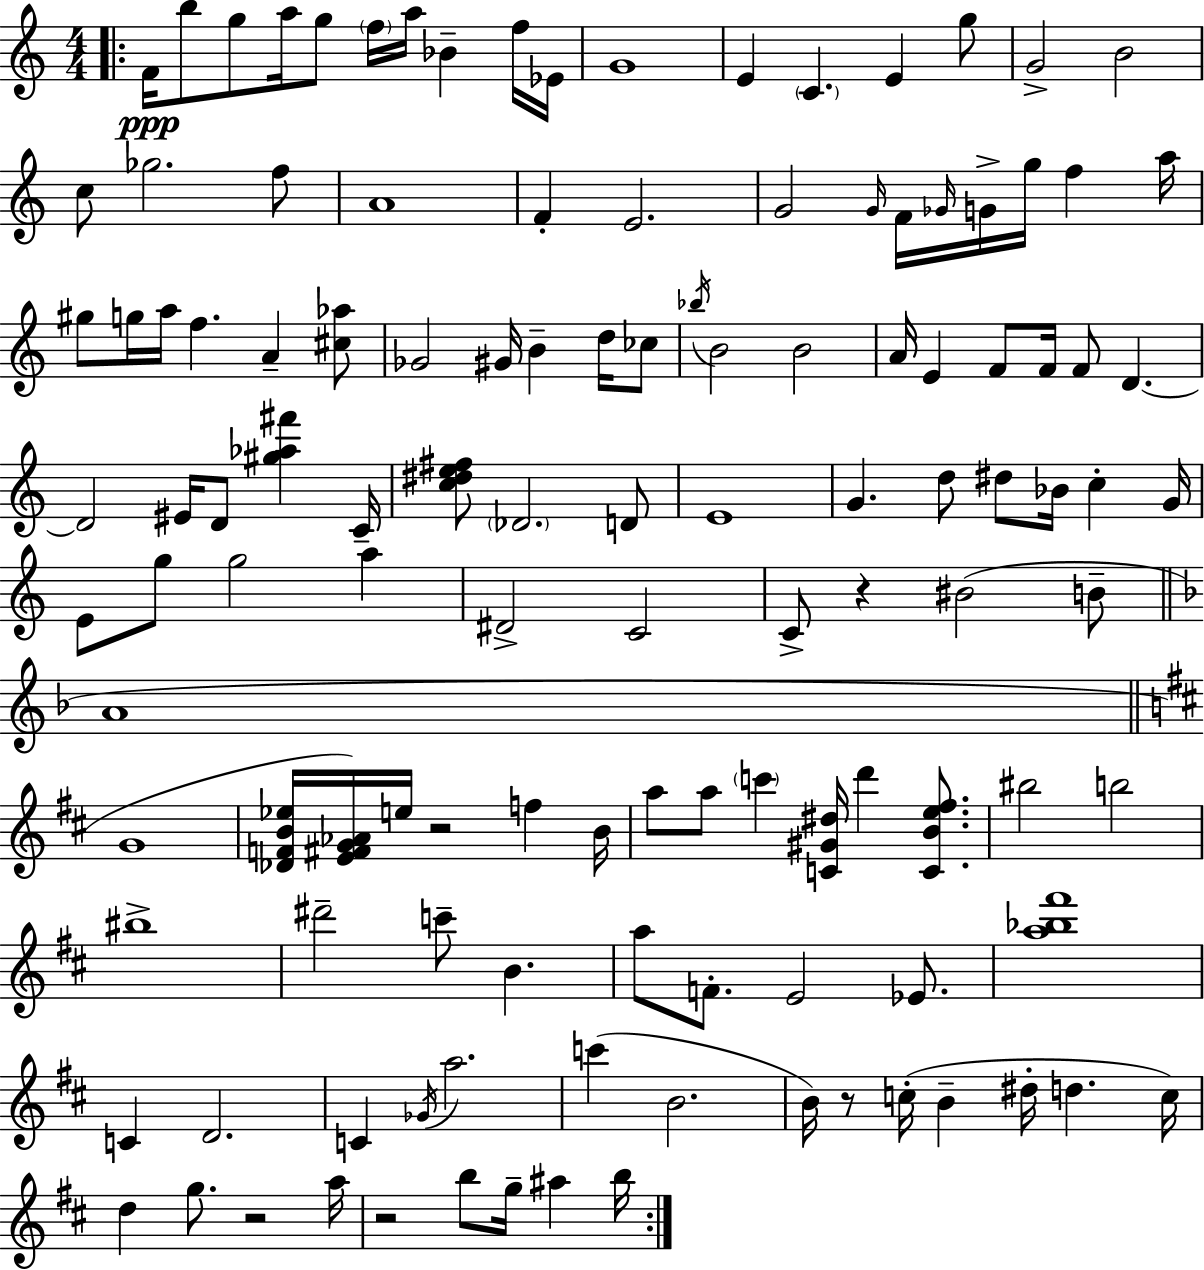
{
  \clef treble
  \numericTimeSignature
  \time 4/4
  \key a \minor
  \repeat volta 2 { \bar ".|:" f'16\ppp b''8 g''8 a''16 g''8 \parenthesize f''16 a''16 bes'4-- f''16 ees'16 | g'1 | e'4 \parenthesize c'4. e'4 g''8 | g'2-> b'2 | \break c''8 ges''2. f''8 | a'1 | f'4-. e'2. | g'2 \grace { g'16 } f'16 \grace { ges'16 } g'16-> g''16 f''4 a''16 | \break gis''8 g''16 a''16 f''4. a'4-- <cis'' aes''>8 | ges'2 gis'16 b'4-- d''16 ces''8 | \acciaccatura { bes''16 } b'2 b'2 | a'16 e'4 f'8 f'16 f'8 d'4.~ | \break d'2 eis'16 d'8 <gis'' aes'' fis'''>4 c'16-- | <c'' dis'' e'' fis''>8 \parenthesize des'2. d'8 | e'1 | g'4. d''8 dis''8 bes'16 c''4-. g'16 | \break e'8 g''8 g''2 a''4 | dis'2-> c'2 | c'8-> r4 bis'2( b'8-- | \bar "||" \break \key f \major a'1 | \bar "||" \break \key b \minor g'1 | <des' f' b' ees''>16 <e' fis' g' aes'>16) e''16 r2 f''4 b'16 | a''8 a''8 \parenthesize c'''4 <c' gis' dis''>16 d'''4 <c' b' e'' fis''>8. | bis''2 b''2 | \break bis''1-> | dis'''2-- c'''8-- b'4. | a''8 f'8.-. e'2 ees'8. | <a'' bes'' fis'''>1 | \break c'4 d'2. | c'4 \acciaccatura { ges'16 } a''2. | c'''4( b'2. | b'16) r8 c''16-.( b'4-- dis''16-. d''4. c''16) | \break d''4 g''8. r2 a''16 | r2 b''8 g''16-- ais''4 b''16 | }
}